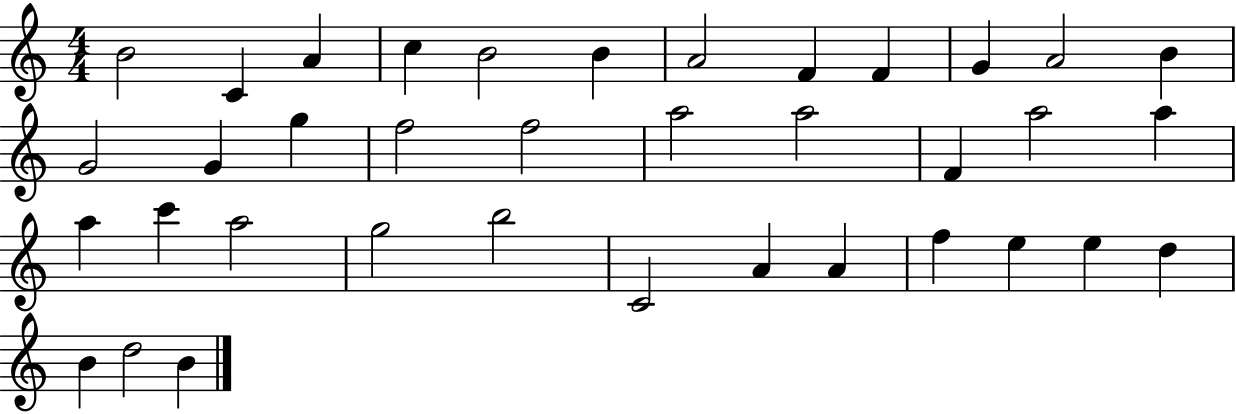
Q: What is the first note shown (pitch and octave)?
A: B4